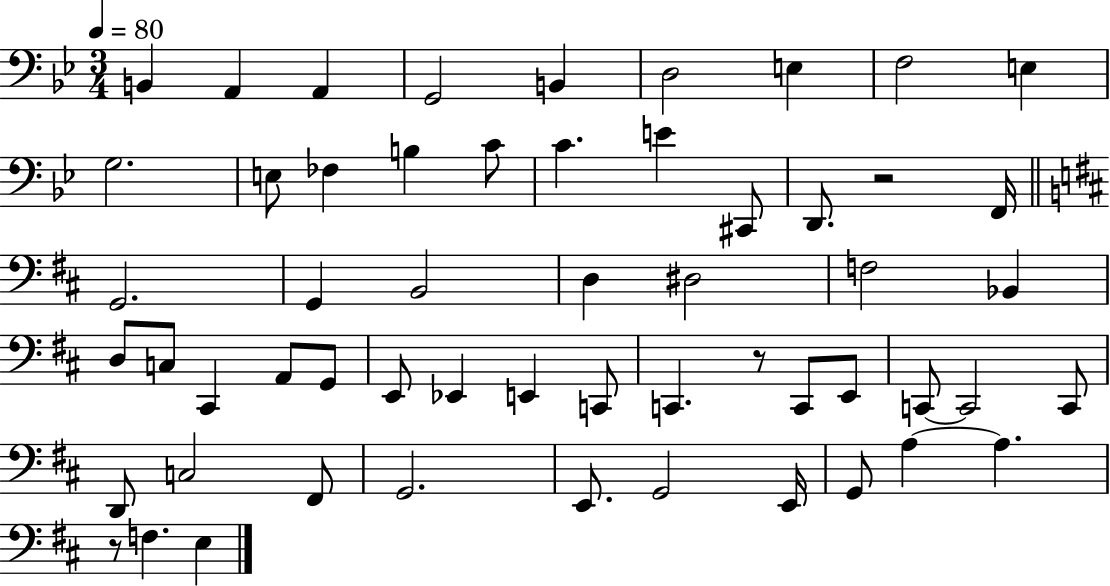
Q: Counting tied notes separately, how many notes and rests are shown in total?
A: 56